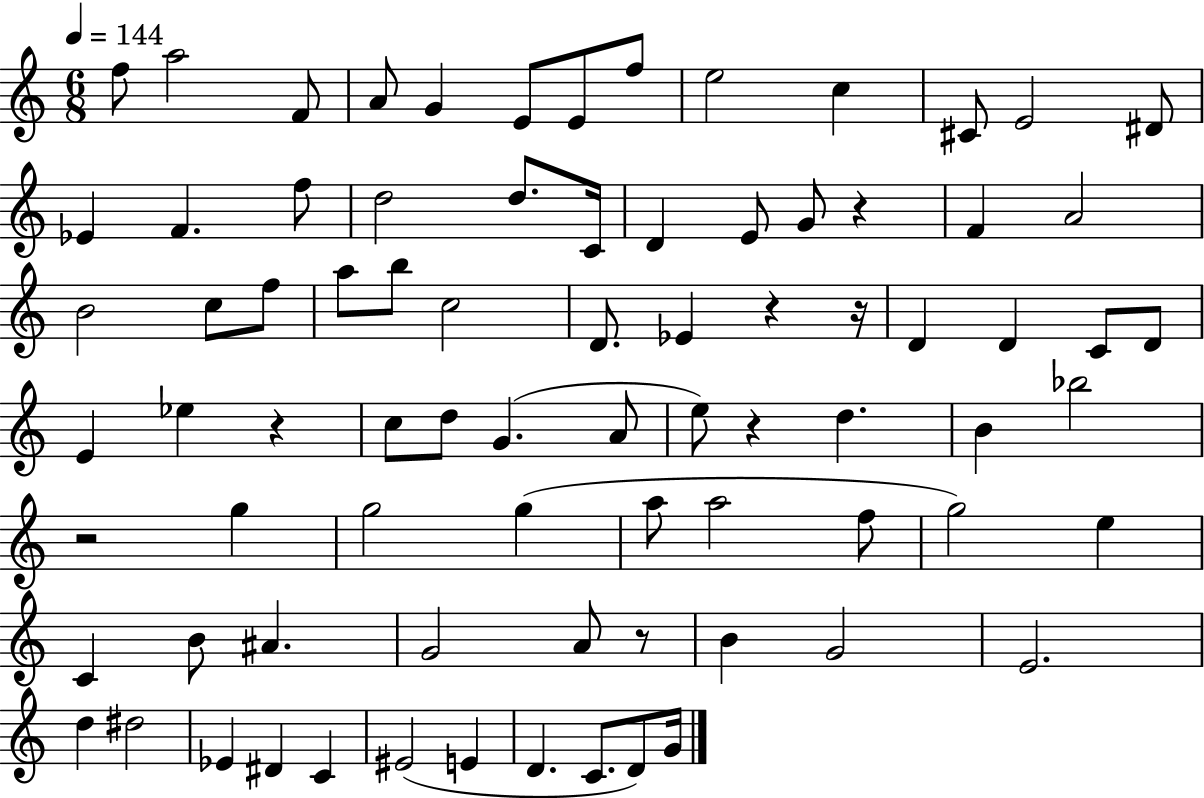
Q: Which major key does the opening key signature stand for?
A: C major